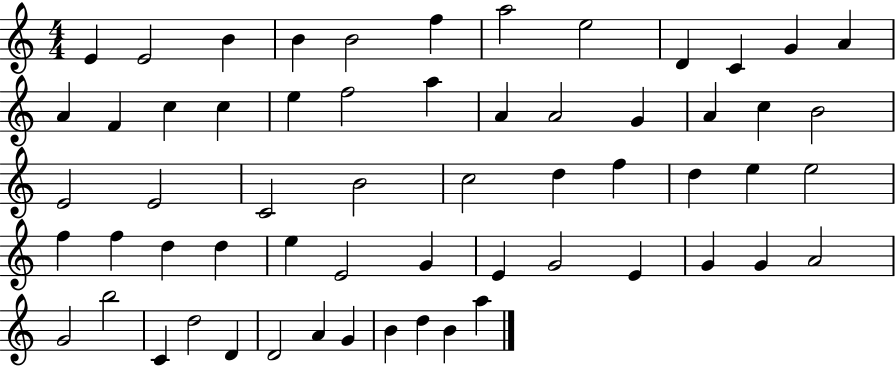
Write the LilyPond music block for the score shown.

{
  \clef treble
  \numericTimeSignature
  \time 4/4
  \key c \major
  e'4 e'2 b'4 | b'4 b'2 f''4 | a''2 e''2 | d'4 c'4 g'4 a'4 | \break a'4 f'4 c''4 c''4 | e''4 f''2 a''4 | a'4 a'2 g'4 | a'4 c''4 b'2 | \break e'2 e'2 | c'2 b'2 | c''2 d''4 f''4 | d''4 e''4 e''2 | \break f''4 f''4 d''4 d''4 | e''4 e'2 g'4 | e'4 g'2 e'4 | g'4 g'4 a'2 | \break g'2 b''2 | c'4 d''2 d'4 | d'2 a'4 g'4 | b'4 d''4 b'4 a''4 | \break \bar "|."
}